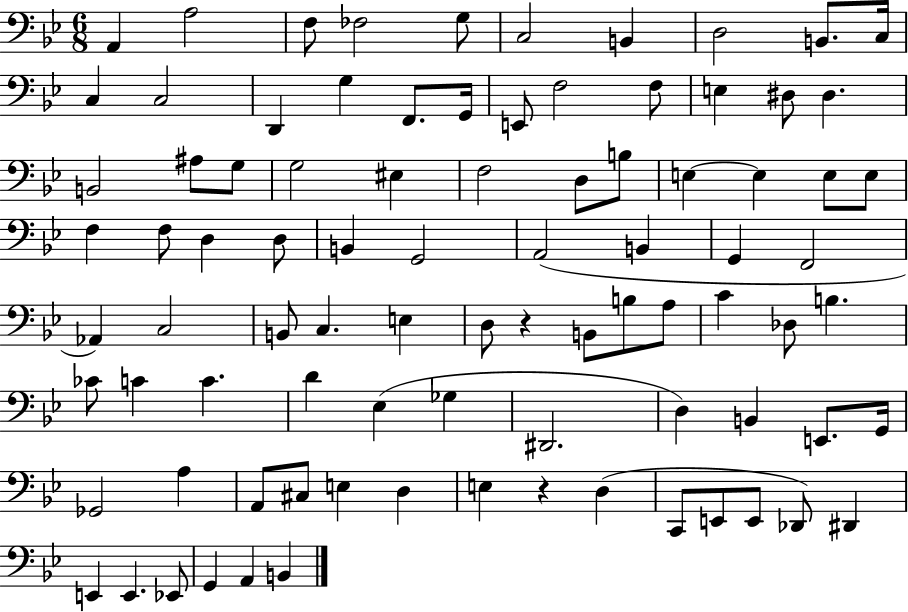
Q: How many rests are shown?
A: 2